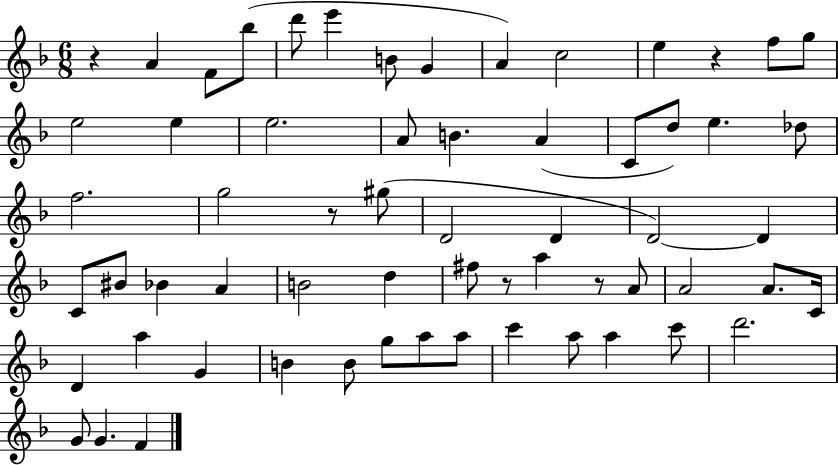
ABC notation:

X:1
T:
M:6/8
L:1/8
K:F
z2 A2 F (b | d' e'2 =B G2 | A2) c4 | e2 z2 f g |
e4 e2 | e6 | A =B3 (A2 | C d) e3 _d |
f6 | g4 z (^g | D4 D2 | D4-) D2 |
C ^B _B2 A2 | =B4 d2 | ^f z a2 z A | A4 A3/2 C/2 |
D2 a2 G2 | =B2 =B g a a | c'2 a a2 c' | d'6 |
G G3 F2 |]